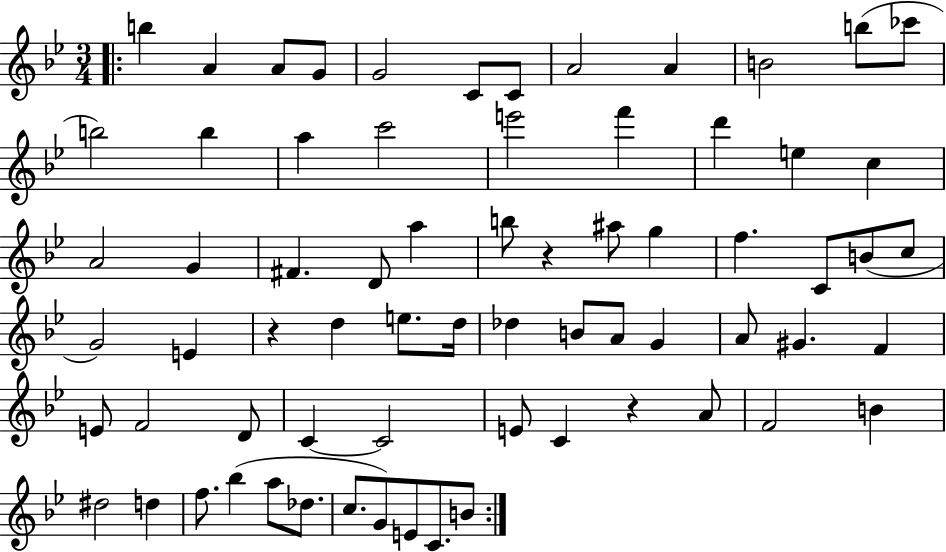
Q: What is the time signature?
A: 3/4